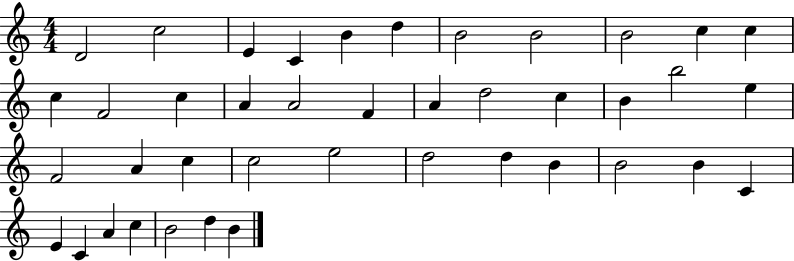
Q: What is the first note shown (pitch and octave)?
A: D4